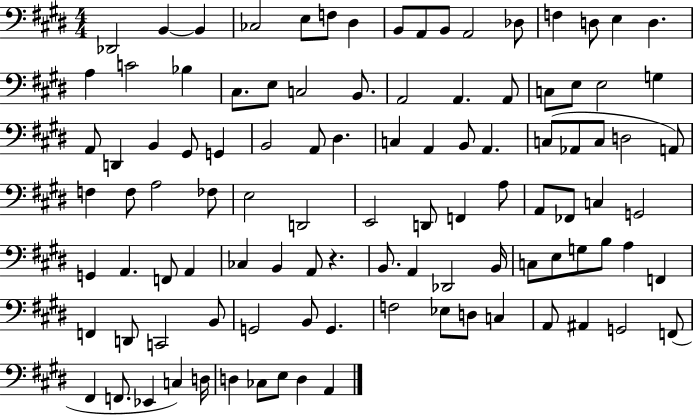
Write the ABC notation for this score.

X:1
T:
M:4/4
L:1/8
K:E clef=bass
_D,,4 B,,2- B,,2 | _C,4 E, =F, D,2 | B,, A,, B,, A,,4 _D, | =F,2 =D, E,2 =D,3 |
A,2 =C4 _B,2 | C,3/2 E, =C,4 B,,3/2 | A,,4 A,,3 A,, | =C, E, E,4 =G,2 |
A,, =D,,2 B,,2 G,, =G,,2 | B,,4 A,, D,3 | =C,2 A,,2 B,, A,,3 | (=C, _A,, =C, =D,4 =A,,) |
=F,2 =F, A,4 _F, | E,4 =D,,4 | E,,4 =D,, =F,,2 A, | A,, _F,, =C,2 =G,,4 |
=G,,2 A,,3 =F,, A,,2 | _C,2 B,,2 A,, z3 | B,,3/2 A,,2 _D,,4 B,,/2 | =C, E, =G, B, A,2 =F,,2 |
=F,,2 =D,, =C,,4 B,, | =G,,4 B,, =G,,3 | =F,4 _E, =D, =C,2 | A,, ^A,,2 =G,,4 (=F,, |
F,,2 =F,,3/2 _E,,2 =C,2) =D,/2 | =D,2 _C, E, =D,2 A,,2 |]